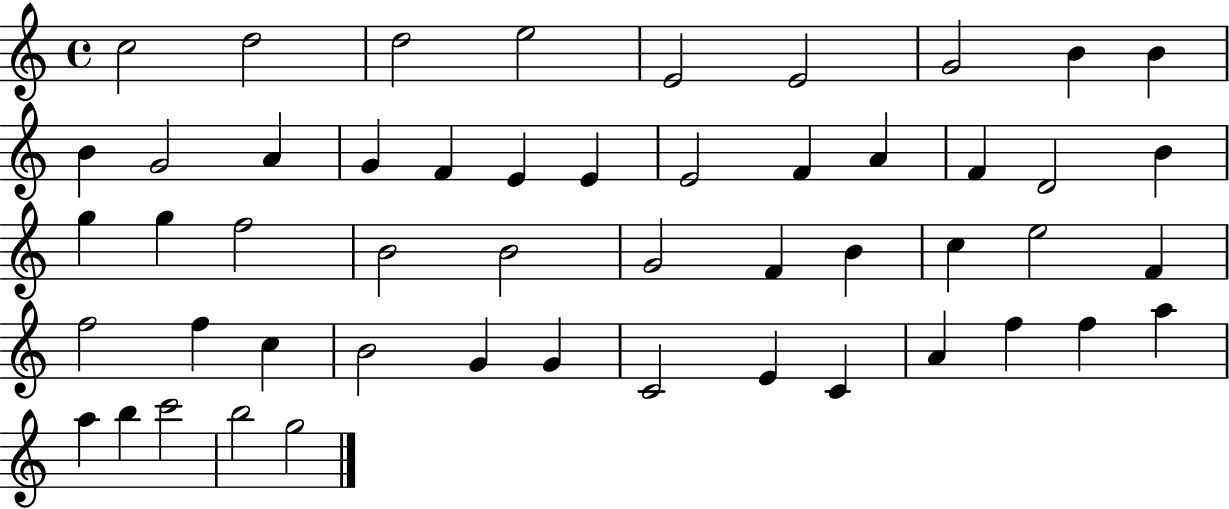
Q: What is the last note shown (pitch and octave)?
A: G5